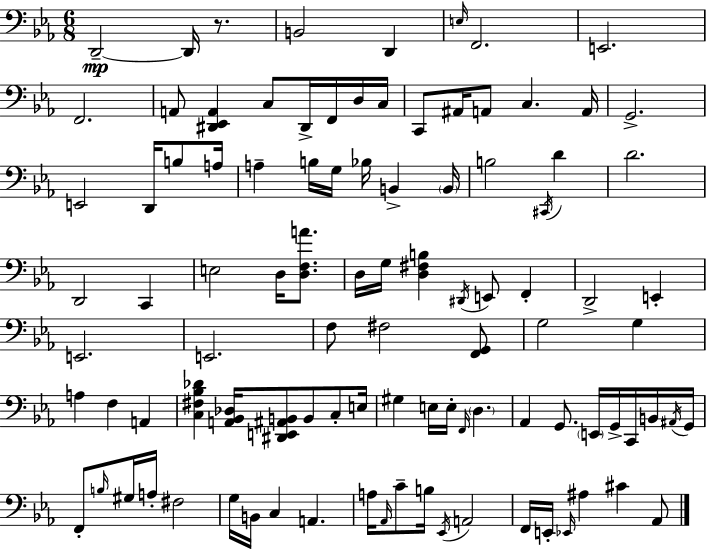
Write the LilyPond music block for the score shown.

{
  \clef bass
  \numericTimeSignature
  \time 6/8
  \key ees \major
  d,2--~\mp d,16 r8. | b,2 d,4 | \grace { e16 } f,2. | e,2. | \break f,2. | a,8 <dis, ees, a,>4 c8 dis,16-> f,16 d16 c16 | c,8 ais,16 a,8 c4. a,16 | g,2.-> | \break e,2 d,16 b8 a16 | a4-- b16 g16 bes16 b,4-> \parenthesize b,16 | b2 \acciaccatura { cis,16 } d'4 | d'2. | \break d,2 c,4 | e2 d16 <d f a'>8. | d16 g16 <d fis b>4 \acciaccatura { dis,16 } e,8 f,4-. | d,2-> e,4-. | \break e,2. | e,2. | f8 fis2 <f, g,>8 | g2 g4 | \break a4 f4 a,4 | <c fis bes des'>4 <a, bes, des>16 <dis, e, ais, b,>8 b,8 c8-. e16 | gis4 e16 e16-. \grace { f,16 } \parenthesize d4. | aes,4 g,8. \parenthesize e,16 g,16-> c,16 b,16 \acciaccatura { ais,16 } g,16 | \break f,8-. \grace { b16 } gis16 a16-. fis2 | g16 b,16 c4 a,4. | a16 \grace { aes,16 } c'8-- b16 \acciaccatura { ees,16 } a,2 | f,16 e,16-. \grace { ees,16 } ais4 cis'4 aes,8 | \break \bar "|."
}